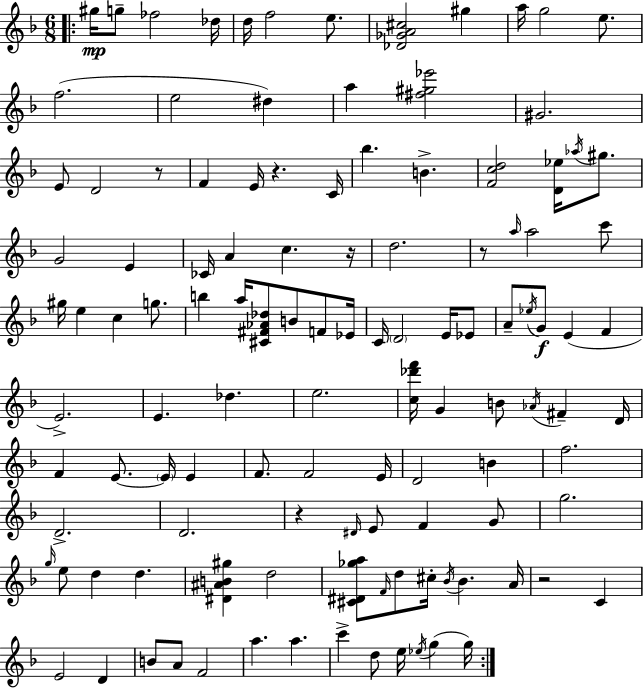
X:1
T:
M:6/8
L:1/8
K:Dm
|: !mp!^g/2 !tenuto!=g _f4 _d/2 | d/2 f4 e3/2 | [_D_GA^c]4 ^g2 | a/2 g4 e3/2 |
(f6 | e4 ^d2) | a2 [^f^g_e']4 | ^G6 |
E D4 z | F2 E/2 z3 C/2 | b3 !accent!=B3 | [Fcd]4 [D_e]/2 {/_a/2} ^g3/2 |
G4 E2 | _C/2 A2 =c3 z/2 | d6 | z {a/2} a4 c' |
^g/2 e2 c2 =g3/2 | =b2 a/2 [^C^F_A_d] =B =F _E/2 | C/2 D4 E/2 _E | !tenuto!A {/_e/2} !f!G (=E2 F2 |
!accent!E6) | E3 _d3 | e6 | [c_d'f']/2 G2 =B {/_A/2} !tenuto!^F2 =D/2 |
F2 E3/2- E/2 E2 | F3/2 F4 E/2 | D4 =B2 | f6 |
!accent!D6 | D6 | z2 {^D/2} E F2 G | g6 |
{g/2} e d2 d3 | [^D^A=B^g]2 =d4 | [^C^D_ga] {F/2} =d .^c/2 {/B/2} B3 A/2 | z4 C2 |
E4 D2 | =B A F4 | a3 a3 | !accent!c'2 d e/2 {/_e/2} (g2 g/2) :|